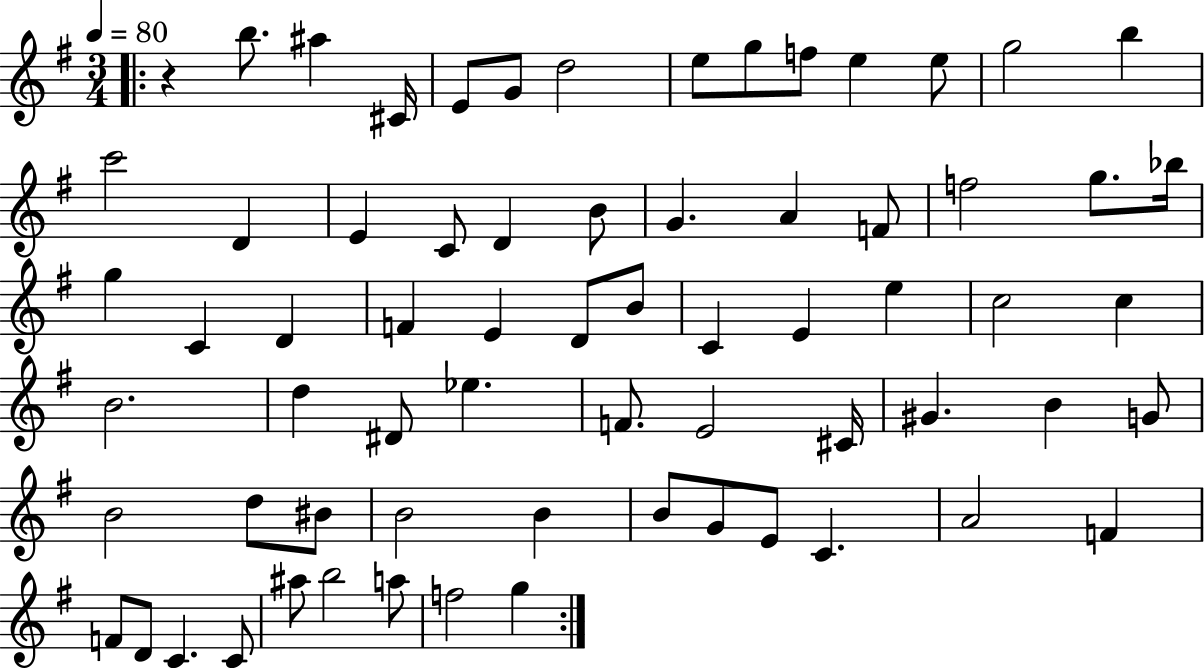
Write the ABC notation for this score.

X:1
T:
M:3/4
L:1/8
Q:1/4=80
K:G
|: z2 b3/2 ^a2 ^C/2 | E G d4 | e g =f e2 e | g4 b2 |
c'4 D2 | E2 C D2 B | G3 A2 =F | =f4 g3/2 _b/2 |
g2 C2 D2 | =F2 E2 D B | C2 E2 e2 | c4 c2 |
B6 | d2 ^D _e3 | =F3/2 E4 ^C/2 | ^G3 B2 =G |
B4 d ^B | B4 B2 | B G E C3 | A4 =F2 |
=F D C3 C | ^a b4 =a | =f4 g2 :|